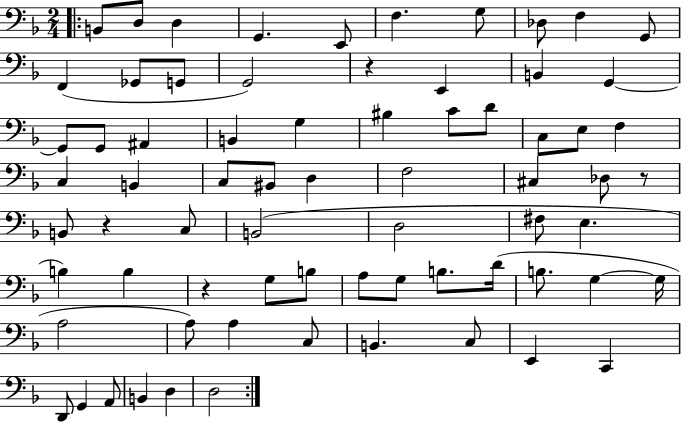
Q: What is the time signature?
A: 2/4